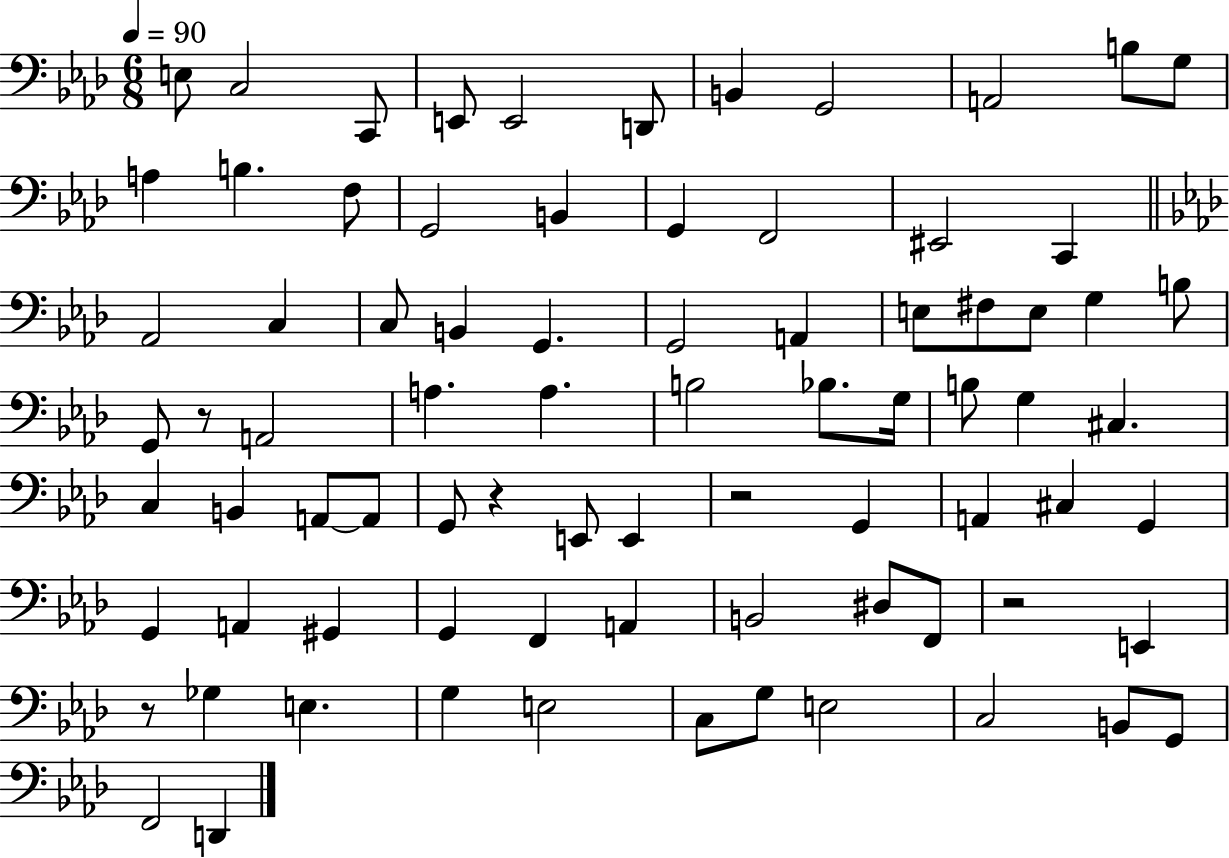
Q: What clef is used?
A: bass